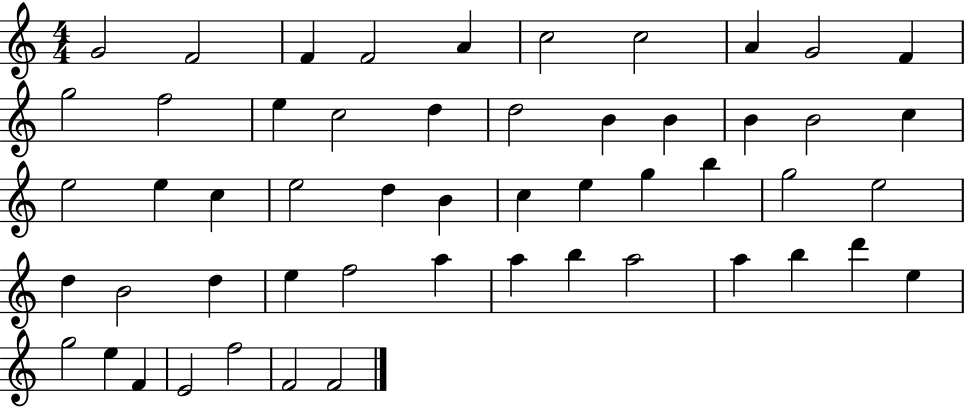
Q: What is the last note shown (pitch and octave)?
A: F4